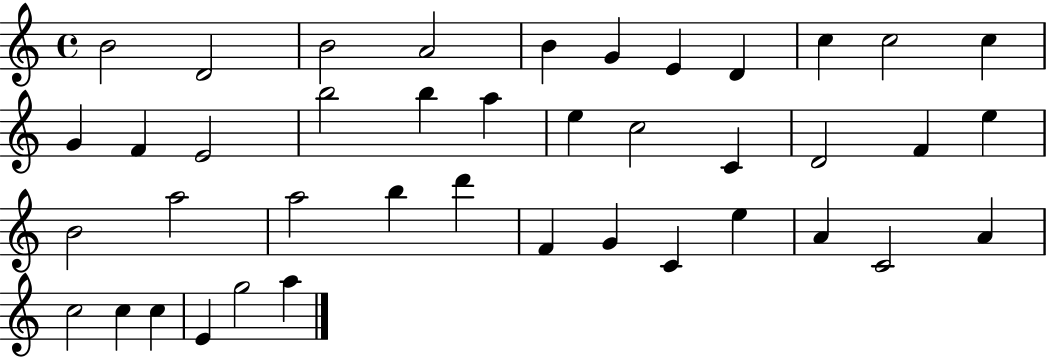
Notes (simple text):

B4/h D4/h B4/h A4/h B4/q G4/q E4/q D4/q C5/q C5/h C5/q G4/q F4/q E4/h B5/h B5/q A5/q E5/q C5/h C4/q D4/h F4/q E5/q B4/h A5/h A5/h B5/q D6/q F4/q G4/q C4/q E5/q A4/q C4/h A4/q C5/h C5/q C5/q E4/q G5/h A5/q